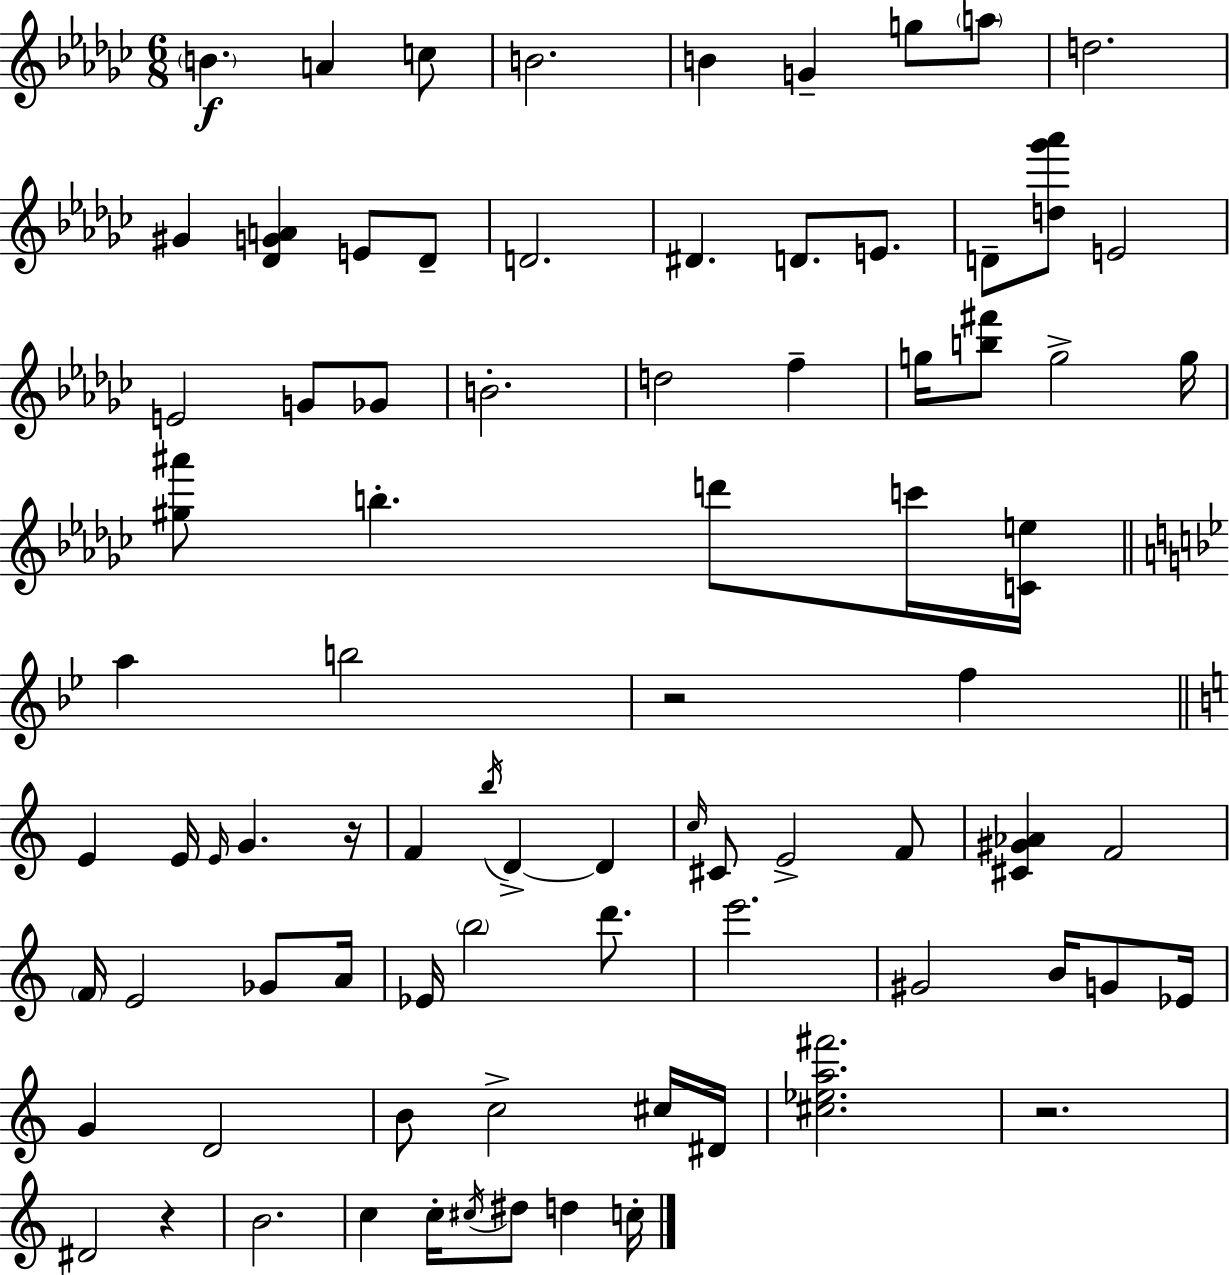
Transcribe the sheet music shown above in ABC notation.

X:1
T:
M:6/8
L:1/8
K:Ebm
!f!=B3 =A2 =c | =B6 | =B2 !tenuto!=G2 =g =a | =d6 |
^G2 [D=G=A]2 =E !tenuto!D | =D6 | ^D3 =D3/2 =E3/2 | !tenuto!=D [=dg'a'] =E4 |
=E4 =G _G | .=B6 | =d4 !tenuto!f2 | =g/2 [=b^f'] !accent!=g4 =g/2 |
[^g^a'] .=b3 =d' =c'/2 [=C=e]/2 ||
K:Bb
a2 =b4 | z4 f2 ||
K:Am
E2 E/2 {E/2} G3 z/2 | F2 {/b/2} !accent!D2- D2 | {c/2} ^C !accent!E4 F | [^C^G_A]2 F4 |
F/2 E4 _G A/2 | _E/2 b4 d'3/2 | e'6 | ^G4 B/2 =G _E/2 |
G2 D4 | B !accent!c4 ^c/2 ^D/2 | [^c_ea^f']6 | z6 |
^D4 z2 | B6 | c2 .c/2 {/^c/2} ^d =d2 .=c/2 |]